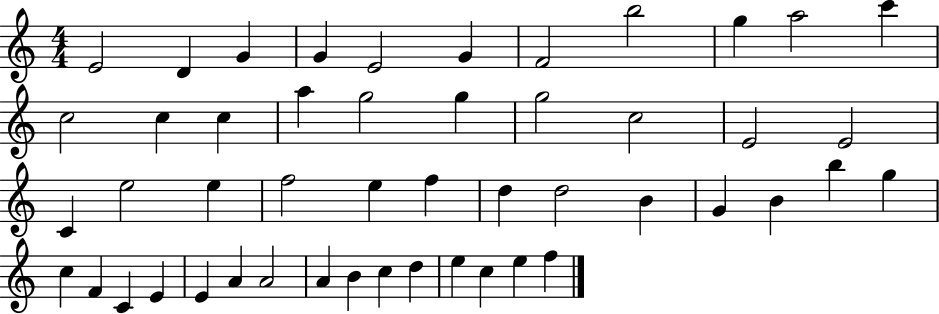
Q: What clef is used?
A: treble